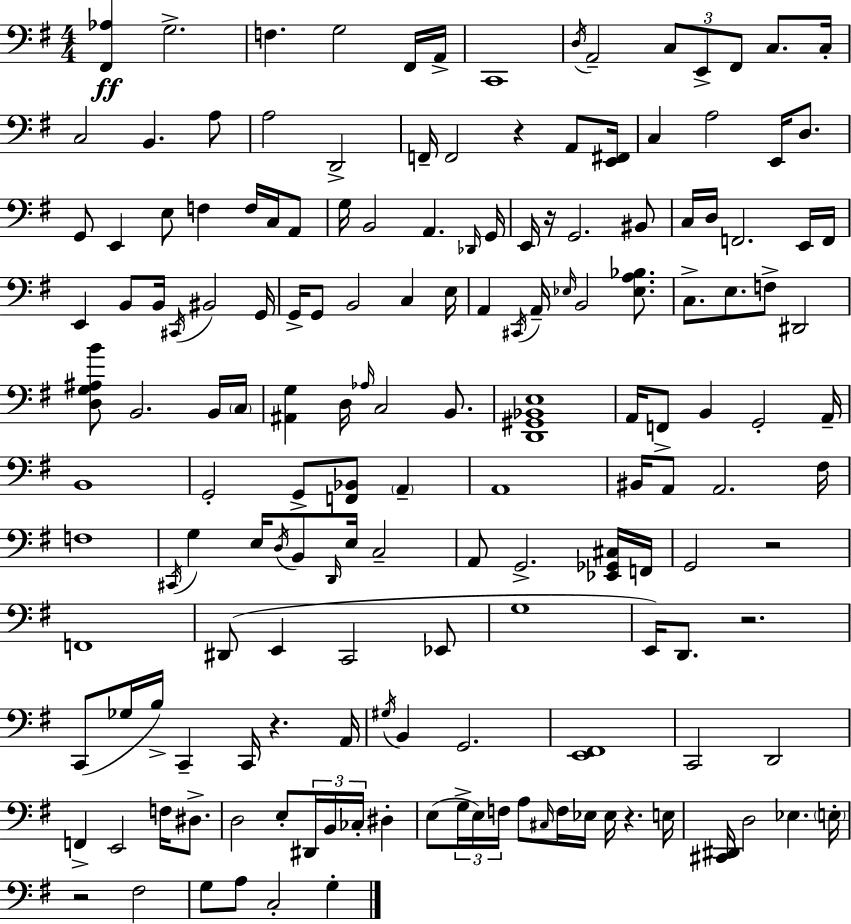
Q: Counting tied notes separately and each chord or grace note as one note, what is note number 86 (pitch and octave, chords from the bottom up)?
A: G2